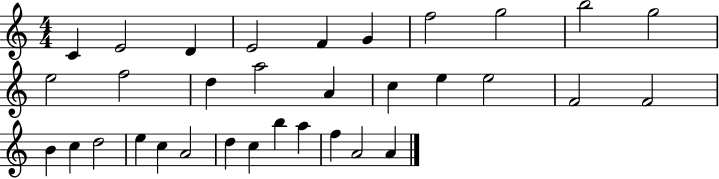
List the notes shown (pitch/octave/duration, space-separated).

C4/q E4/h D4/q E4/h F4/q G4/q F5/h G5/h B5/h G5/h E5/h F5/h D5/q A5/h A4/q C5/q E5/q E5/h F4/h F4/h B4/q C5/q D5/h E5/q C5/q A4/h D5/q C5/q B5/q A5/q F5/q A4/h A4/q